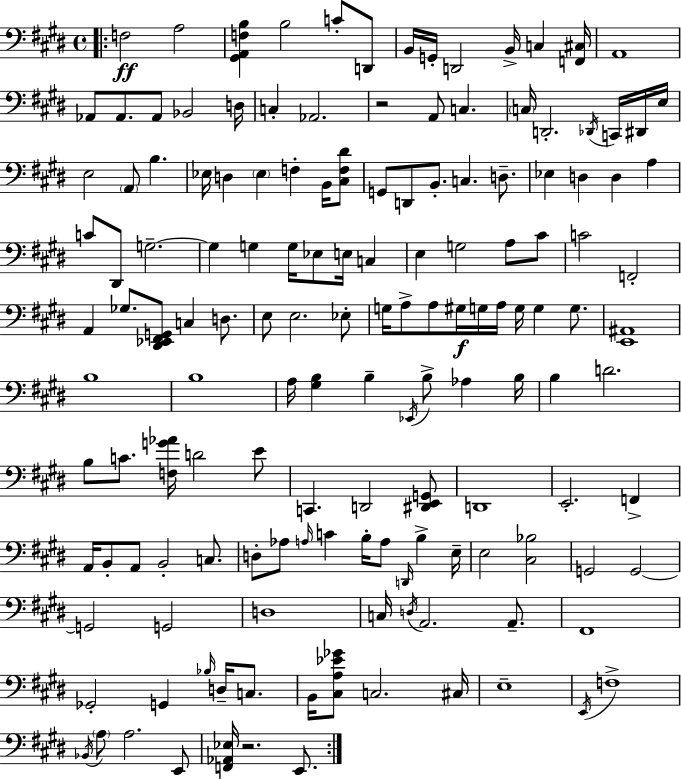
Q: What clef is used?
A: bass